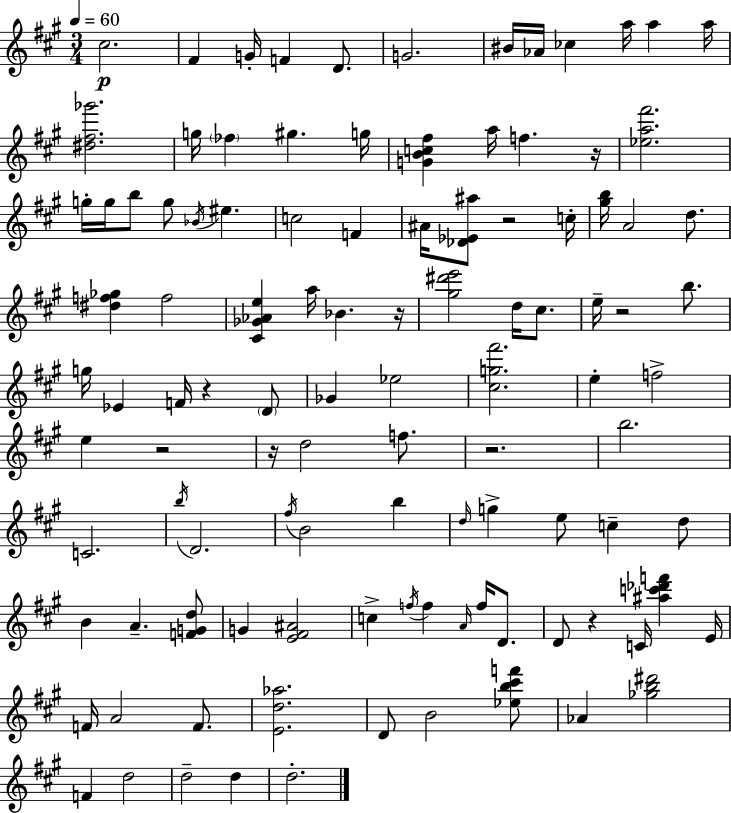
X:1
T:
M:3/4
L:1/8
Q:1/4=60
K:A
!p!c6 | F2 .=G/2 =F2 D3/2 | =G6 | ^B/2 _A/2 _c2 =a/2 =a2 =a/2 |
[^df_g']6 | =g/2 _f2 ^g3 =g/2 | [=GB=cf]2 a/2 =f3 z/2 | [_eaf']6 |
.=g/2 =g/2 b =g {/_B/2} ^e3 | =c4 =F2 | ^A/2 [_D_E^a] z4 .=c/2 | [gb]/2 A4 d3/2 |
[^d=f_g]2 =f4 | [C_G_Ae]2 =a/2 _B3 z/2 | [g^d'e']4 =d/2 c3/2 | !tenuto!e/2 z4 b3/2 |
=g/2 _E2 =F/2 z2 D | _G2 _e4 | [c=gf']6 | .e2 !accent!=f4 |
e2 z4 | z/2 d4 =f3/2 | z6 | b6 |
=C6 | {/b/2} D6 | {/f/2} B4 b2 | {d/2} !accent!=g2 e !tenuto!=c2 d |
B2 !tenuto!A3 [=F=Gd] | =G2 [EF^A]4 | !accent!=c2 {/=f/2} =f2 {A/2} =f/2 D3/2 | D z2 =C/2 [^a=c'_d'=f']2 E/2 |
=F/2 A4 =F3/2 | [Ed_a]6 | D B4 [_ebc'=f'] | _A2 [_gb^d']4 |
=F2 d4 | !tenuto!d4 d2 | .d6 |]